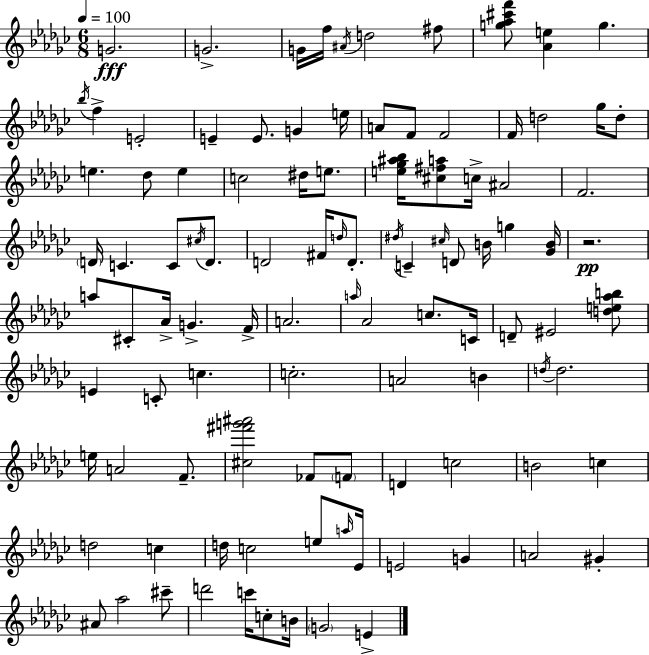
{
  \clef treble
  \numericTimeSignature
  \time 6/8
  \key ees \minor
  \tempo 4 = 100
  g'2.\fff | g'2.-> | g'16 f''16 \acciaccatura { ais'16 } d''2 fis''8 | <g'' aes'' cis''' f'''>8 <aes' e''>4 g''4. | \break \acciaccatura { bes''16 } f''4-> e'2-. | e'4-- e'8. g'4 e''16 | a'8 f'8 f'2 | f'16 d''2 ges''16 d''8-. | \break e''4. des''8 e''4 | c''2 dis''16 e''8. | <e'' ges'' ais'' bes''>16 <cis'' fis'' a''>8 c''16-> ais'2 | f'2. | \break \parenthesize d'16 c'4. c'8 \acciaccatura { cis''16 } d'8. | d'2 fis'16 \grace { d''16 } d'8.-. | \acciaccatura { dis''16 } c'4-- \grace { cis''16 } d'8 b'16 g''4 <ges' b'>16 | r2.\pp | \break a''8 cis'8-. aes'16-> g'4.-> f'16-> | a'2. | \grace { a''16 } aes'2 c''8. c'16 | d'8-- eis'2 <d'' e'' aes'' b''>8 | \break e'4 c'8-. c''4. | c''2.-. | a'2 b'4 | \acciaccatura { d''16 } d''2. | \break e''16 a'2 f'8.-- | <cis'' fis''' g''' ais'''>2 fes'8 \parenthesize f'8 | d'4 c''2 | b'2 c''4 | \break d''2 c''4 | d''16 c''2 e''8 \grace { a''16 } ees'16 | e'2 g'4 | a'2 gis'4-. | \break ais'8 aes''2 cis'''8-- | d'''2 c'''16 c''8-. b'16 | \parenthesize g'2 e'4-> | \bar "|."
}